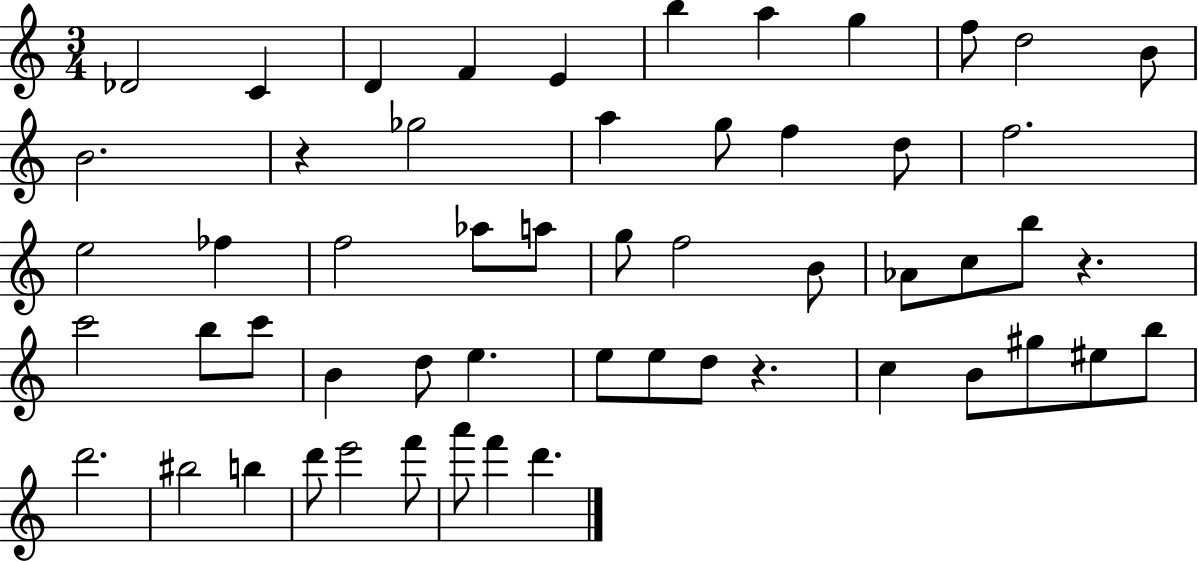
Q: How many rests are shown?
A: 3